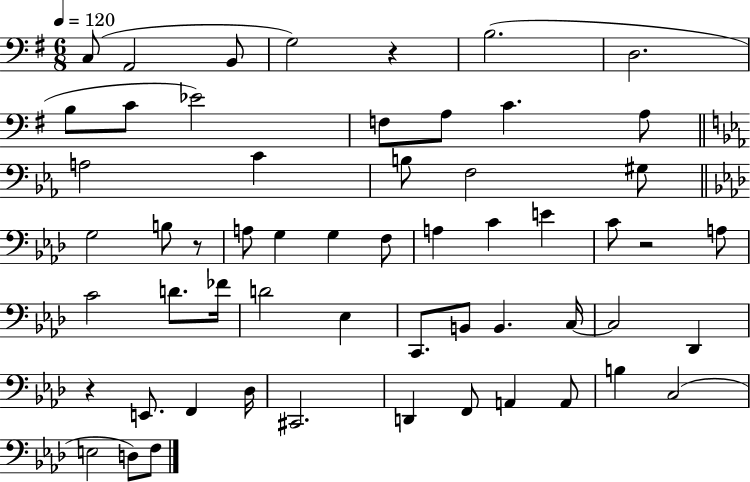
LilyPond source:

{
  \clef bass
  \numericTimeSignature
  \time 6/8
  \key g \major
  \tempo 4 = 120
  c8( a,2 b,8 | g2) r4 | b2.( | d2. | \break b8 c'8 ees'2) | f8 a8 c'4. a8 | \bar "||" \break \key ees \major a2 c'4 | b8 f2 gis8 | \bar "||" \break \key f \minor g2 b8 r8 | a8 g4 g4 f8 | a4 c'4 e'4 | c'8 r2 a8 | \break c'2 d'8. fes'16 | d'2 ees4 | c,8. b,8 b,4. c16~ | c2 des,4 | \break r4 e,8. f,4 des16 | cis,2. | d,4 f,8 a,4 a,8 | b4 c2( | \break e2 d8) f8 | \bar "|."
}